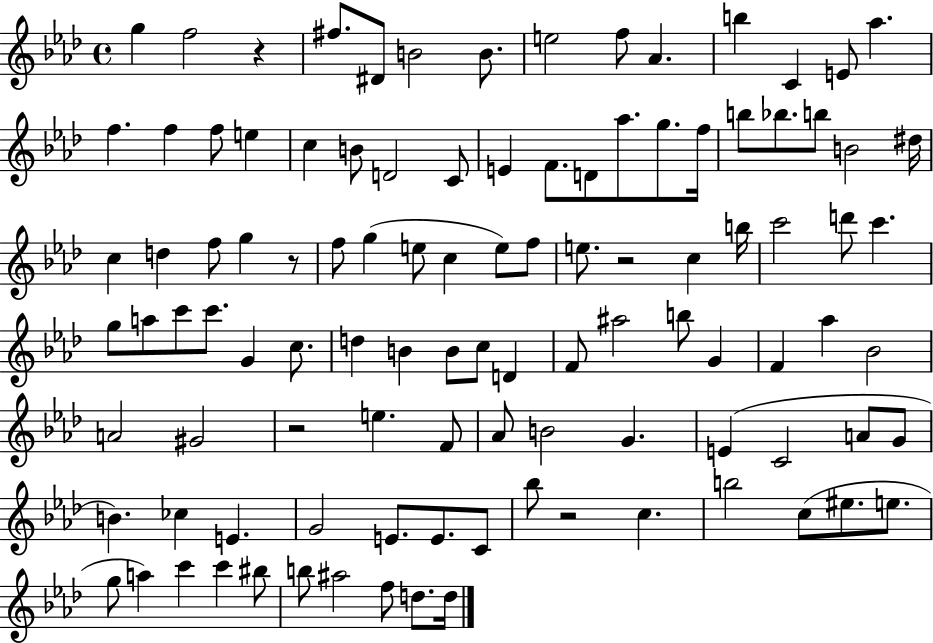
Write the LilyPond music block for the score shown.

{
  \clef treble
  \time 4/4
  \defaultTimeSignature
  \key aes \major
  g''4 f''2 r4 | fis''8. dis'8 b'2 b'8. | e''2 f''8 aes'4. | b''4 c'4 e'8 aes''4. | \break f''4. f''4 f''8 e''4 | c''4 b'8 d'2 c'8 | e'4 f'8. d'8 aes''8. g''8. f''16 | b''8 bes''8. b''8 b'2 dis''16 | \break c''4 d''4 f''8 g''4 r8 | f''8 g''4( e''8 c''4 e''8) f''8 | e''8. r2 c''4 b''16 | c'''2 d'''8 c'''4. | \break g''8 a''8 c'''8 c'''8. g'4 c''8. | d''4 b'4 b'8 c''8 d'4 | f'8 ais''2 b''8 g'4 | f'4 aes''4 bes'2 | \break a'2 gis'2 | r2 e''4. f'8 | aes'8 b'2 g'4. | e'4( c'2 a'8 g'8 | \break b'4.) ces''4 e'4. | g'2 e'8. e'8. c'8 | bes''8 r2 c''4. | b''2 c''8( eis''8. e''8. | \break g''8 a''4) c'''4 c'''4 bis''8 | b''8 ais''2 f''8 d''8. d''16 | \bar "|."
}